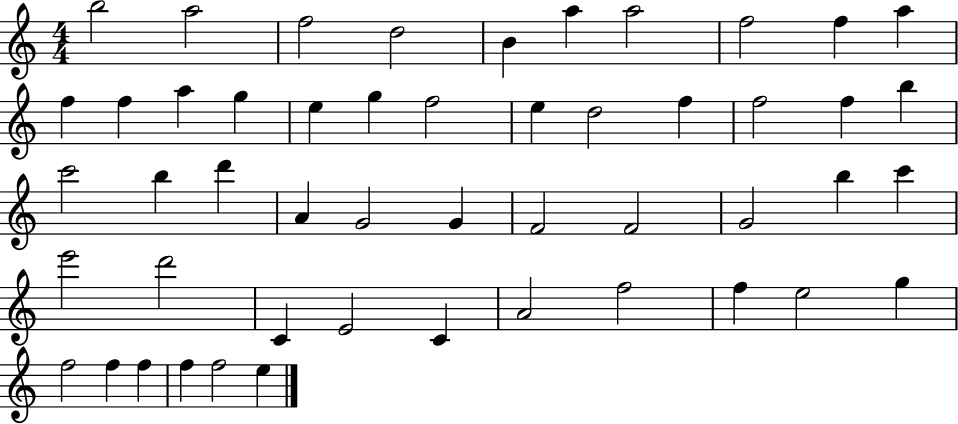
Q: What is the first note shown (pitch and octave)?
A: B5